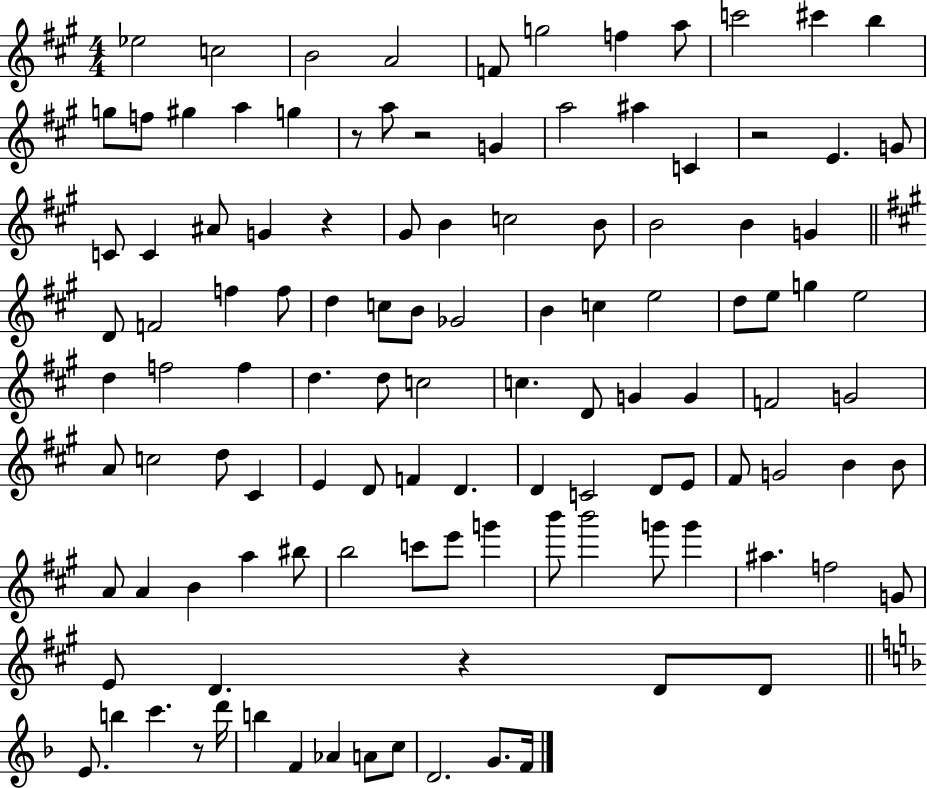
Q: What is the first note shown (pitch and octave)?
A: Eb5